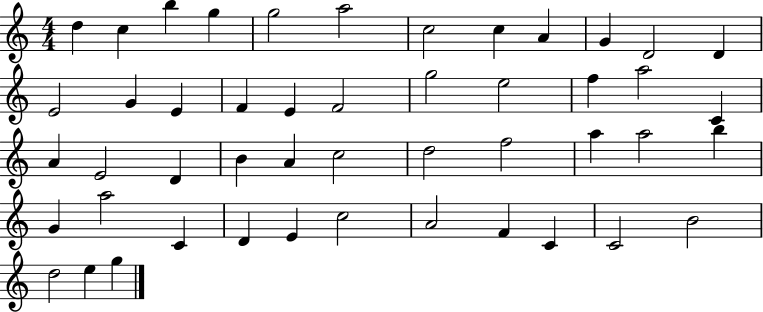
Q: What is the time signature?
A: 4/4